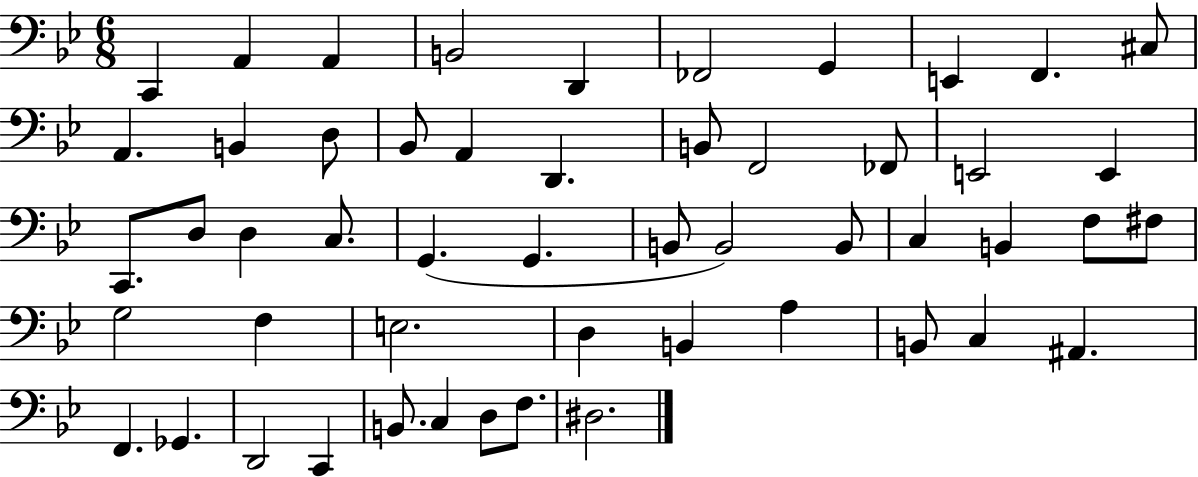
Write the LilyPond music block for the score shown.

{
  \clef bass
  \numericTimeSignature
  \time 6/8
  \key bes \major
  c,4 a,4 a,4 | b,2 d,4 | fes,2 g,4 | e,4 f,4. cis8 | \break a,4. b,4 d8 | bes,8 a,4 d,4. | b,8 f,2 fes,8 | e,2 e,4 | \break c,8. d8 d4 c8. | g,4.( g,4. | b,8 b,2) b,8 | c4 b,4 f8 fis8 | \break g2 f4 | e2. | d4 b,4 a4 | b,8 c4 ais,4. | \break f,4. ges,4. | d,2 c,4 | b,8. c4 d8 f8. | dis2. | \break \bar "|."
}